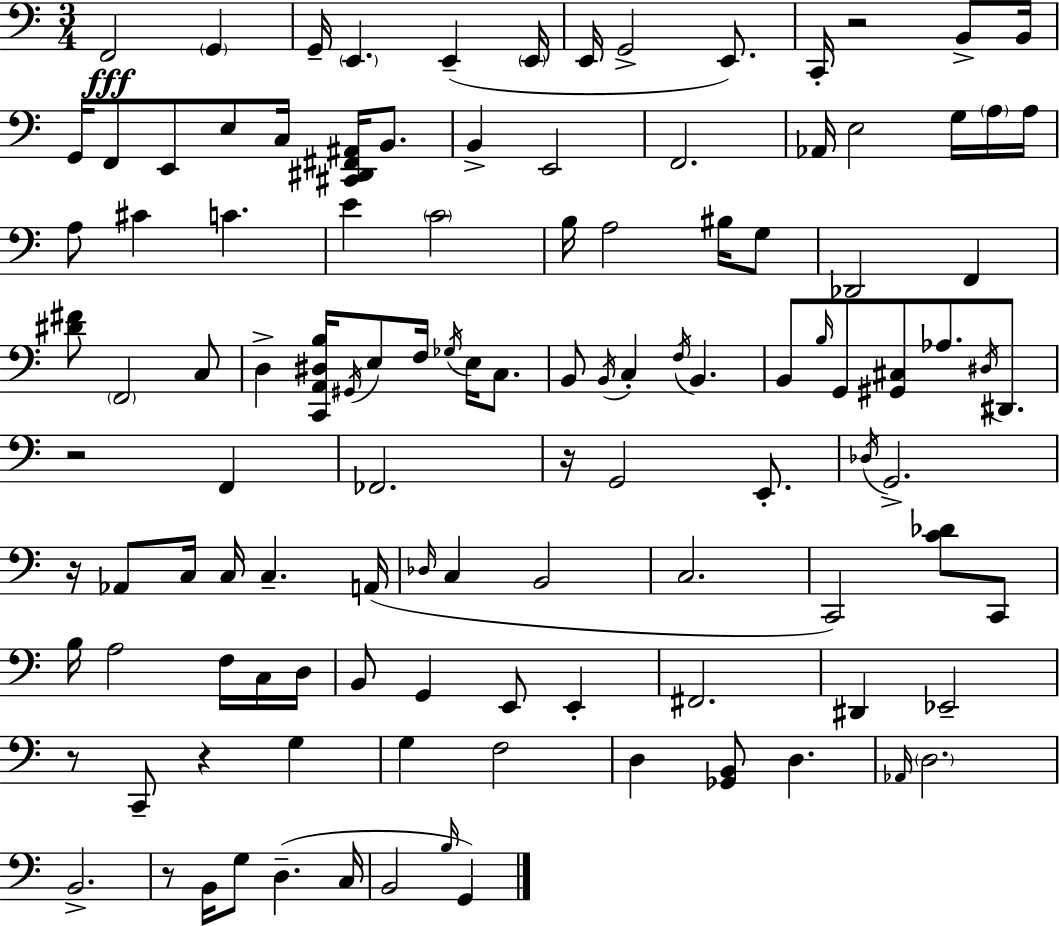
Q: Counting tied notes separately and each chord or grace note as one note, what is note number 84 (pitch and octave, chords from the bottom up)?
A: D3